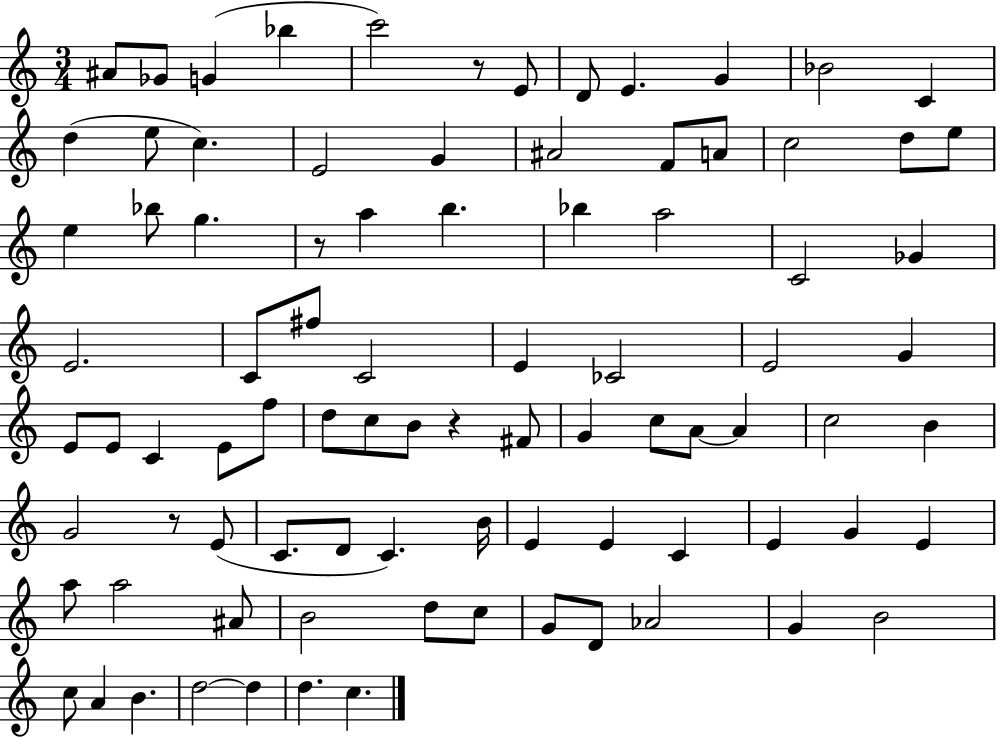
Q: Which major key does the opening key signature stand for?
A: C major